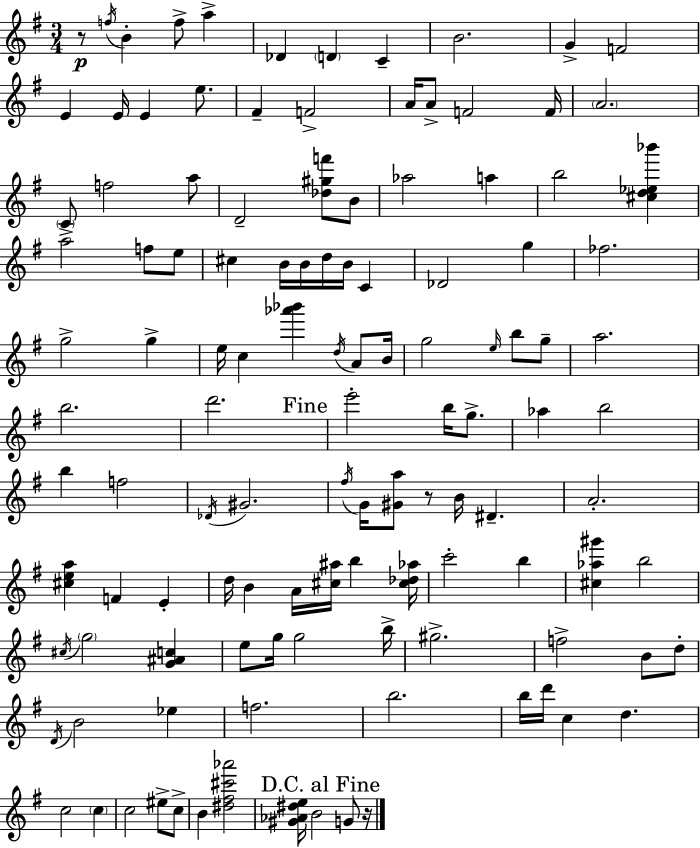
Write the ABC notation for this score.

X:1
T:
M:3/4
L:1/8
K:Em
!p!z {/=f/2} .B2 !accent!=f !accent!a2 | _D2 =D2 !tenuto!C2 | B6 | !accent!G2 =F4 |
E2 E/2 E2 e3/2 | !tenuto!F2 !accent!=F4 | A/2 !accent!A =F4 =F/2 | A6 |
C =f4 a | !tenuto!D4 [_d^g=f'] B | _a4 =a2 | b4 [^cd_e_b']2 |
!accent!a4 =f e | ^c2 B/2 B/2 d/2 B/2 =C2 | _D4 g2 | _f6 |
!accent!g4 !accent!g2 | e/2 c2 [_a'_b']2 {/d/2} =A =B/2 | g4 {e/2} b !tenuto!g | a6 |
b6 | d'6 "^Fine"| .e'4 b/2 !accent!g3/2 | _a2 b4 |
b2 =f4 | {/_D/2} ^G6 | {/f/2} G/2 [^Ga] z B/2 !tenuto!^D3 | .A6 |
[^cea]2 =F2 .E2 | d/2 B2 A/2 [^c^a]/2 b2 [^c_d_a]/2 | .c'4 b2 | [^c_a^g']2 b4 |
{/^c/2} g4 [G^A=c]2 | e g/2 g4 !accent!b/2 | !accent!^g6 | !accent!=f4 B .d |
{/D/2} B4 _e2 | =f6 | b6 | b/2 d'/2 c2 d3 |
c4 c2 | c4 !accent!^e !accent!c | B2 [^df^c'_a']4 | [^G_A^de]/2 B4 =G z/2 "^D.C. al Fine"|]